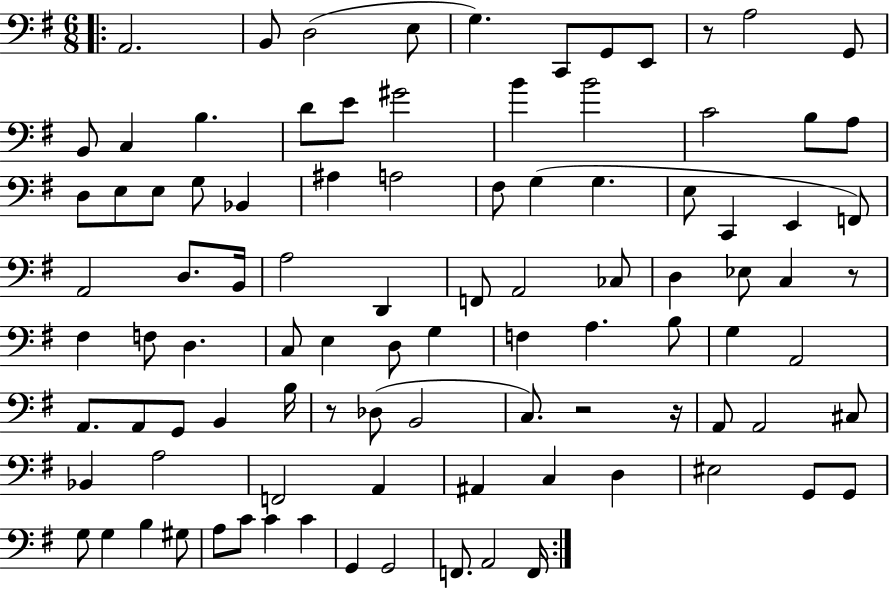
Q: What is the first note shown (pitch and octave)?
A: A2